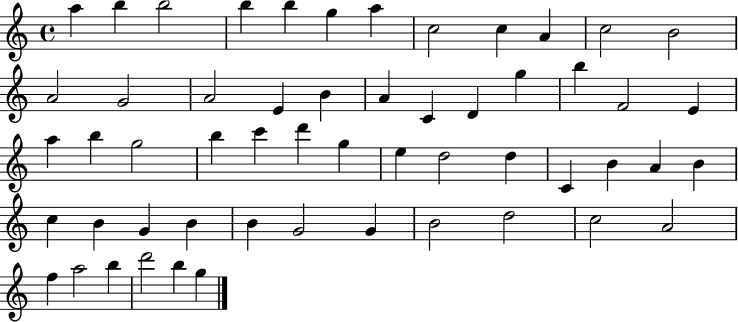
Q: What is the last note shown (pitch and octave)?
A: G5